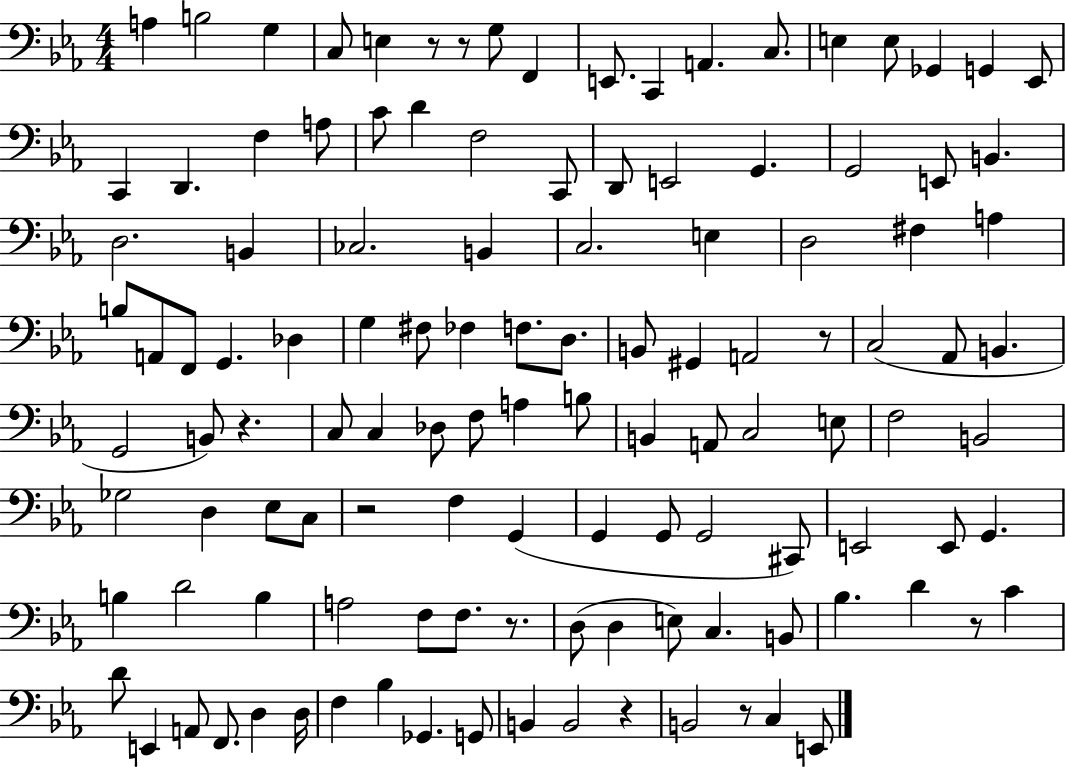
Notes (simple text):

A3/q B3/h G3/q C3/e E3/q R/e R/e G3/e F2/q E2/e. C2/q A2/q. C3/e. E3/q E3/e Gb2/q G2/q Eb2/e C2/q D2/q. F3/q A3/e C4/e D4/q F3/h C2/e D2/e E2/h G2/q. G2/h E2/e B2/q. D3/h. B2/q Cb3/h. B2/q C3/h. E3/q D3/h F#3/q A3/q B3/e A2/e F2/e G2/q. Db3/q G3/q F#3/e Fb3/q F3/e. D3/e. B2/e G#2/q A2/h R/e C3/h Ab2/e B2/q. G2/h B2/e R/q. C3/e C3/q Db3/e F3/e A3/q B3/e B2/q A2/e C3/h E3/e F3/h B2/h Gb3/h D3/q Eb3/e C3/e R/h F3/q G2/q G2/q G2/e G2/h C#2/e E2/h E2/e G2/q. B3/q D4/h B3/q A3/h F3/e F3/e. R/e. D3/e D3/q E3/e C3/q. B2/e Bb3/q. D4/q R/e C4/q D4/e E2/q A2/e F2/e. D3/q D3/s F3/q Bb3/q Gb2/q. G2/e B2/q B2/h R/q B2/h R/e C3/q E2/e